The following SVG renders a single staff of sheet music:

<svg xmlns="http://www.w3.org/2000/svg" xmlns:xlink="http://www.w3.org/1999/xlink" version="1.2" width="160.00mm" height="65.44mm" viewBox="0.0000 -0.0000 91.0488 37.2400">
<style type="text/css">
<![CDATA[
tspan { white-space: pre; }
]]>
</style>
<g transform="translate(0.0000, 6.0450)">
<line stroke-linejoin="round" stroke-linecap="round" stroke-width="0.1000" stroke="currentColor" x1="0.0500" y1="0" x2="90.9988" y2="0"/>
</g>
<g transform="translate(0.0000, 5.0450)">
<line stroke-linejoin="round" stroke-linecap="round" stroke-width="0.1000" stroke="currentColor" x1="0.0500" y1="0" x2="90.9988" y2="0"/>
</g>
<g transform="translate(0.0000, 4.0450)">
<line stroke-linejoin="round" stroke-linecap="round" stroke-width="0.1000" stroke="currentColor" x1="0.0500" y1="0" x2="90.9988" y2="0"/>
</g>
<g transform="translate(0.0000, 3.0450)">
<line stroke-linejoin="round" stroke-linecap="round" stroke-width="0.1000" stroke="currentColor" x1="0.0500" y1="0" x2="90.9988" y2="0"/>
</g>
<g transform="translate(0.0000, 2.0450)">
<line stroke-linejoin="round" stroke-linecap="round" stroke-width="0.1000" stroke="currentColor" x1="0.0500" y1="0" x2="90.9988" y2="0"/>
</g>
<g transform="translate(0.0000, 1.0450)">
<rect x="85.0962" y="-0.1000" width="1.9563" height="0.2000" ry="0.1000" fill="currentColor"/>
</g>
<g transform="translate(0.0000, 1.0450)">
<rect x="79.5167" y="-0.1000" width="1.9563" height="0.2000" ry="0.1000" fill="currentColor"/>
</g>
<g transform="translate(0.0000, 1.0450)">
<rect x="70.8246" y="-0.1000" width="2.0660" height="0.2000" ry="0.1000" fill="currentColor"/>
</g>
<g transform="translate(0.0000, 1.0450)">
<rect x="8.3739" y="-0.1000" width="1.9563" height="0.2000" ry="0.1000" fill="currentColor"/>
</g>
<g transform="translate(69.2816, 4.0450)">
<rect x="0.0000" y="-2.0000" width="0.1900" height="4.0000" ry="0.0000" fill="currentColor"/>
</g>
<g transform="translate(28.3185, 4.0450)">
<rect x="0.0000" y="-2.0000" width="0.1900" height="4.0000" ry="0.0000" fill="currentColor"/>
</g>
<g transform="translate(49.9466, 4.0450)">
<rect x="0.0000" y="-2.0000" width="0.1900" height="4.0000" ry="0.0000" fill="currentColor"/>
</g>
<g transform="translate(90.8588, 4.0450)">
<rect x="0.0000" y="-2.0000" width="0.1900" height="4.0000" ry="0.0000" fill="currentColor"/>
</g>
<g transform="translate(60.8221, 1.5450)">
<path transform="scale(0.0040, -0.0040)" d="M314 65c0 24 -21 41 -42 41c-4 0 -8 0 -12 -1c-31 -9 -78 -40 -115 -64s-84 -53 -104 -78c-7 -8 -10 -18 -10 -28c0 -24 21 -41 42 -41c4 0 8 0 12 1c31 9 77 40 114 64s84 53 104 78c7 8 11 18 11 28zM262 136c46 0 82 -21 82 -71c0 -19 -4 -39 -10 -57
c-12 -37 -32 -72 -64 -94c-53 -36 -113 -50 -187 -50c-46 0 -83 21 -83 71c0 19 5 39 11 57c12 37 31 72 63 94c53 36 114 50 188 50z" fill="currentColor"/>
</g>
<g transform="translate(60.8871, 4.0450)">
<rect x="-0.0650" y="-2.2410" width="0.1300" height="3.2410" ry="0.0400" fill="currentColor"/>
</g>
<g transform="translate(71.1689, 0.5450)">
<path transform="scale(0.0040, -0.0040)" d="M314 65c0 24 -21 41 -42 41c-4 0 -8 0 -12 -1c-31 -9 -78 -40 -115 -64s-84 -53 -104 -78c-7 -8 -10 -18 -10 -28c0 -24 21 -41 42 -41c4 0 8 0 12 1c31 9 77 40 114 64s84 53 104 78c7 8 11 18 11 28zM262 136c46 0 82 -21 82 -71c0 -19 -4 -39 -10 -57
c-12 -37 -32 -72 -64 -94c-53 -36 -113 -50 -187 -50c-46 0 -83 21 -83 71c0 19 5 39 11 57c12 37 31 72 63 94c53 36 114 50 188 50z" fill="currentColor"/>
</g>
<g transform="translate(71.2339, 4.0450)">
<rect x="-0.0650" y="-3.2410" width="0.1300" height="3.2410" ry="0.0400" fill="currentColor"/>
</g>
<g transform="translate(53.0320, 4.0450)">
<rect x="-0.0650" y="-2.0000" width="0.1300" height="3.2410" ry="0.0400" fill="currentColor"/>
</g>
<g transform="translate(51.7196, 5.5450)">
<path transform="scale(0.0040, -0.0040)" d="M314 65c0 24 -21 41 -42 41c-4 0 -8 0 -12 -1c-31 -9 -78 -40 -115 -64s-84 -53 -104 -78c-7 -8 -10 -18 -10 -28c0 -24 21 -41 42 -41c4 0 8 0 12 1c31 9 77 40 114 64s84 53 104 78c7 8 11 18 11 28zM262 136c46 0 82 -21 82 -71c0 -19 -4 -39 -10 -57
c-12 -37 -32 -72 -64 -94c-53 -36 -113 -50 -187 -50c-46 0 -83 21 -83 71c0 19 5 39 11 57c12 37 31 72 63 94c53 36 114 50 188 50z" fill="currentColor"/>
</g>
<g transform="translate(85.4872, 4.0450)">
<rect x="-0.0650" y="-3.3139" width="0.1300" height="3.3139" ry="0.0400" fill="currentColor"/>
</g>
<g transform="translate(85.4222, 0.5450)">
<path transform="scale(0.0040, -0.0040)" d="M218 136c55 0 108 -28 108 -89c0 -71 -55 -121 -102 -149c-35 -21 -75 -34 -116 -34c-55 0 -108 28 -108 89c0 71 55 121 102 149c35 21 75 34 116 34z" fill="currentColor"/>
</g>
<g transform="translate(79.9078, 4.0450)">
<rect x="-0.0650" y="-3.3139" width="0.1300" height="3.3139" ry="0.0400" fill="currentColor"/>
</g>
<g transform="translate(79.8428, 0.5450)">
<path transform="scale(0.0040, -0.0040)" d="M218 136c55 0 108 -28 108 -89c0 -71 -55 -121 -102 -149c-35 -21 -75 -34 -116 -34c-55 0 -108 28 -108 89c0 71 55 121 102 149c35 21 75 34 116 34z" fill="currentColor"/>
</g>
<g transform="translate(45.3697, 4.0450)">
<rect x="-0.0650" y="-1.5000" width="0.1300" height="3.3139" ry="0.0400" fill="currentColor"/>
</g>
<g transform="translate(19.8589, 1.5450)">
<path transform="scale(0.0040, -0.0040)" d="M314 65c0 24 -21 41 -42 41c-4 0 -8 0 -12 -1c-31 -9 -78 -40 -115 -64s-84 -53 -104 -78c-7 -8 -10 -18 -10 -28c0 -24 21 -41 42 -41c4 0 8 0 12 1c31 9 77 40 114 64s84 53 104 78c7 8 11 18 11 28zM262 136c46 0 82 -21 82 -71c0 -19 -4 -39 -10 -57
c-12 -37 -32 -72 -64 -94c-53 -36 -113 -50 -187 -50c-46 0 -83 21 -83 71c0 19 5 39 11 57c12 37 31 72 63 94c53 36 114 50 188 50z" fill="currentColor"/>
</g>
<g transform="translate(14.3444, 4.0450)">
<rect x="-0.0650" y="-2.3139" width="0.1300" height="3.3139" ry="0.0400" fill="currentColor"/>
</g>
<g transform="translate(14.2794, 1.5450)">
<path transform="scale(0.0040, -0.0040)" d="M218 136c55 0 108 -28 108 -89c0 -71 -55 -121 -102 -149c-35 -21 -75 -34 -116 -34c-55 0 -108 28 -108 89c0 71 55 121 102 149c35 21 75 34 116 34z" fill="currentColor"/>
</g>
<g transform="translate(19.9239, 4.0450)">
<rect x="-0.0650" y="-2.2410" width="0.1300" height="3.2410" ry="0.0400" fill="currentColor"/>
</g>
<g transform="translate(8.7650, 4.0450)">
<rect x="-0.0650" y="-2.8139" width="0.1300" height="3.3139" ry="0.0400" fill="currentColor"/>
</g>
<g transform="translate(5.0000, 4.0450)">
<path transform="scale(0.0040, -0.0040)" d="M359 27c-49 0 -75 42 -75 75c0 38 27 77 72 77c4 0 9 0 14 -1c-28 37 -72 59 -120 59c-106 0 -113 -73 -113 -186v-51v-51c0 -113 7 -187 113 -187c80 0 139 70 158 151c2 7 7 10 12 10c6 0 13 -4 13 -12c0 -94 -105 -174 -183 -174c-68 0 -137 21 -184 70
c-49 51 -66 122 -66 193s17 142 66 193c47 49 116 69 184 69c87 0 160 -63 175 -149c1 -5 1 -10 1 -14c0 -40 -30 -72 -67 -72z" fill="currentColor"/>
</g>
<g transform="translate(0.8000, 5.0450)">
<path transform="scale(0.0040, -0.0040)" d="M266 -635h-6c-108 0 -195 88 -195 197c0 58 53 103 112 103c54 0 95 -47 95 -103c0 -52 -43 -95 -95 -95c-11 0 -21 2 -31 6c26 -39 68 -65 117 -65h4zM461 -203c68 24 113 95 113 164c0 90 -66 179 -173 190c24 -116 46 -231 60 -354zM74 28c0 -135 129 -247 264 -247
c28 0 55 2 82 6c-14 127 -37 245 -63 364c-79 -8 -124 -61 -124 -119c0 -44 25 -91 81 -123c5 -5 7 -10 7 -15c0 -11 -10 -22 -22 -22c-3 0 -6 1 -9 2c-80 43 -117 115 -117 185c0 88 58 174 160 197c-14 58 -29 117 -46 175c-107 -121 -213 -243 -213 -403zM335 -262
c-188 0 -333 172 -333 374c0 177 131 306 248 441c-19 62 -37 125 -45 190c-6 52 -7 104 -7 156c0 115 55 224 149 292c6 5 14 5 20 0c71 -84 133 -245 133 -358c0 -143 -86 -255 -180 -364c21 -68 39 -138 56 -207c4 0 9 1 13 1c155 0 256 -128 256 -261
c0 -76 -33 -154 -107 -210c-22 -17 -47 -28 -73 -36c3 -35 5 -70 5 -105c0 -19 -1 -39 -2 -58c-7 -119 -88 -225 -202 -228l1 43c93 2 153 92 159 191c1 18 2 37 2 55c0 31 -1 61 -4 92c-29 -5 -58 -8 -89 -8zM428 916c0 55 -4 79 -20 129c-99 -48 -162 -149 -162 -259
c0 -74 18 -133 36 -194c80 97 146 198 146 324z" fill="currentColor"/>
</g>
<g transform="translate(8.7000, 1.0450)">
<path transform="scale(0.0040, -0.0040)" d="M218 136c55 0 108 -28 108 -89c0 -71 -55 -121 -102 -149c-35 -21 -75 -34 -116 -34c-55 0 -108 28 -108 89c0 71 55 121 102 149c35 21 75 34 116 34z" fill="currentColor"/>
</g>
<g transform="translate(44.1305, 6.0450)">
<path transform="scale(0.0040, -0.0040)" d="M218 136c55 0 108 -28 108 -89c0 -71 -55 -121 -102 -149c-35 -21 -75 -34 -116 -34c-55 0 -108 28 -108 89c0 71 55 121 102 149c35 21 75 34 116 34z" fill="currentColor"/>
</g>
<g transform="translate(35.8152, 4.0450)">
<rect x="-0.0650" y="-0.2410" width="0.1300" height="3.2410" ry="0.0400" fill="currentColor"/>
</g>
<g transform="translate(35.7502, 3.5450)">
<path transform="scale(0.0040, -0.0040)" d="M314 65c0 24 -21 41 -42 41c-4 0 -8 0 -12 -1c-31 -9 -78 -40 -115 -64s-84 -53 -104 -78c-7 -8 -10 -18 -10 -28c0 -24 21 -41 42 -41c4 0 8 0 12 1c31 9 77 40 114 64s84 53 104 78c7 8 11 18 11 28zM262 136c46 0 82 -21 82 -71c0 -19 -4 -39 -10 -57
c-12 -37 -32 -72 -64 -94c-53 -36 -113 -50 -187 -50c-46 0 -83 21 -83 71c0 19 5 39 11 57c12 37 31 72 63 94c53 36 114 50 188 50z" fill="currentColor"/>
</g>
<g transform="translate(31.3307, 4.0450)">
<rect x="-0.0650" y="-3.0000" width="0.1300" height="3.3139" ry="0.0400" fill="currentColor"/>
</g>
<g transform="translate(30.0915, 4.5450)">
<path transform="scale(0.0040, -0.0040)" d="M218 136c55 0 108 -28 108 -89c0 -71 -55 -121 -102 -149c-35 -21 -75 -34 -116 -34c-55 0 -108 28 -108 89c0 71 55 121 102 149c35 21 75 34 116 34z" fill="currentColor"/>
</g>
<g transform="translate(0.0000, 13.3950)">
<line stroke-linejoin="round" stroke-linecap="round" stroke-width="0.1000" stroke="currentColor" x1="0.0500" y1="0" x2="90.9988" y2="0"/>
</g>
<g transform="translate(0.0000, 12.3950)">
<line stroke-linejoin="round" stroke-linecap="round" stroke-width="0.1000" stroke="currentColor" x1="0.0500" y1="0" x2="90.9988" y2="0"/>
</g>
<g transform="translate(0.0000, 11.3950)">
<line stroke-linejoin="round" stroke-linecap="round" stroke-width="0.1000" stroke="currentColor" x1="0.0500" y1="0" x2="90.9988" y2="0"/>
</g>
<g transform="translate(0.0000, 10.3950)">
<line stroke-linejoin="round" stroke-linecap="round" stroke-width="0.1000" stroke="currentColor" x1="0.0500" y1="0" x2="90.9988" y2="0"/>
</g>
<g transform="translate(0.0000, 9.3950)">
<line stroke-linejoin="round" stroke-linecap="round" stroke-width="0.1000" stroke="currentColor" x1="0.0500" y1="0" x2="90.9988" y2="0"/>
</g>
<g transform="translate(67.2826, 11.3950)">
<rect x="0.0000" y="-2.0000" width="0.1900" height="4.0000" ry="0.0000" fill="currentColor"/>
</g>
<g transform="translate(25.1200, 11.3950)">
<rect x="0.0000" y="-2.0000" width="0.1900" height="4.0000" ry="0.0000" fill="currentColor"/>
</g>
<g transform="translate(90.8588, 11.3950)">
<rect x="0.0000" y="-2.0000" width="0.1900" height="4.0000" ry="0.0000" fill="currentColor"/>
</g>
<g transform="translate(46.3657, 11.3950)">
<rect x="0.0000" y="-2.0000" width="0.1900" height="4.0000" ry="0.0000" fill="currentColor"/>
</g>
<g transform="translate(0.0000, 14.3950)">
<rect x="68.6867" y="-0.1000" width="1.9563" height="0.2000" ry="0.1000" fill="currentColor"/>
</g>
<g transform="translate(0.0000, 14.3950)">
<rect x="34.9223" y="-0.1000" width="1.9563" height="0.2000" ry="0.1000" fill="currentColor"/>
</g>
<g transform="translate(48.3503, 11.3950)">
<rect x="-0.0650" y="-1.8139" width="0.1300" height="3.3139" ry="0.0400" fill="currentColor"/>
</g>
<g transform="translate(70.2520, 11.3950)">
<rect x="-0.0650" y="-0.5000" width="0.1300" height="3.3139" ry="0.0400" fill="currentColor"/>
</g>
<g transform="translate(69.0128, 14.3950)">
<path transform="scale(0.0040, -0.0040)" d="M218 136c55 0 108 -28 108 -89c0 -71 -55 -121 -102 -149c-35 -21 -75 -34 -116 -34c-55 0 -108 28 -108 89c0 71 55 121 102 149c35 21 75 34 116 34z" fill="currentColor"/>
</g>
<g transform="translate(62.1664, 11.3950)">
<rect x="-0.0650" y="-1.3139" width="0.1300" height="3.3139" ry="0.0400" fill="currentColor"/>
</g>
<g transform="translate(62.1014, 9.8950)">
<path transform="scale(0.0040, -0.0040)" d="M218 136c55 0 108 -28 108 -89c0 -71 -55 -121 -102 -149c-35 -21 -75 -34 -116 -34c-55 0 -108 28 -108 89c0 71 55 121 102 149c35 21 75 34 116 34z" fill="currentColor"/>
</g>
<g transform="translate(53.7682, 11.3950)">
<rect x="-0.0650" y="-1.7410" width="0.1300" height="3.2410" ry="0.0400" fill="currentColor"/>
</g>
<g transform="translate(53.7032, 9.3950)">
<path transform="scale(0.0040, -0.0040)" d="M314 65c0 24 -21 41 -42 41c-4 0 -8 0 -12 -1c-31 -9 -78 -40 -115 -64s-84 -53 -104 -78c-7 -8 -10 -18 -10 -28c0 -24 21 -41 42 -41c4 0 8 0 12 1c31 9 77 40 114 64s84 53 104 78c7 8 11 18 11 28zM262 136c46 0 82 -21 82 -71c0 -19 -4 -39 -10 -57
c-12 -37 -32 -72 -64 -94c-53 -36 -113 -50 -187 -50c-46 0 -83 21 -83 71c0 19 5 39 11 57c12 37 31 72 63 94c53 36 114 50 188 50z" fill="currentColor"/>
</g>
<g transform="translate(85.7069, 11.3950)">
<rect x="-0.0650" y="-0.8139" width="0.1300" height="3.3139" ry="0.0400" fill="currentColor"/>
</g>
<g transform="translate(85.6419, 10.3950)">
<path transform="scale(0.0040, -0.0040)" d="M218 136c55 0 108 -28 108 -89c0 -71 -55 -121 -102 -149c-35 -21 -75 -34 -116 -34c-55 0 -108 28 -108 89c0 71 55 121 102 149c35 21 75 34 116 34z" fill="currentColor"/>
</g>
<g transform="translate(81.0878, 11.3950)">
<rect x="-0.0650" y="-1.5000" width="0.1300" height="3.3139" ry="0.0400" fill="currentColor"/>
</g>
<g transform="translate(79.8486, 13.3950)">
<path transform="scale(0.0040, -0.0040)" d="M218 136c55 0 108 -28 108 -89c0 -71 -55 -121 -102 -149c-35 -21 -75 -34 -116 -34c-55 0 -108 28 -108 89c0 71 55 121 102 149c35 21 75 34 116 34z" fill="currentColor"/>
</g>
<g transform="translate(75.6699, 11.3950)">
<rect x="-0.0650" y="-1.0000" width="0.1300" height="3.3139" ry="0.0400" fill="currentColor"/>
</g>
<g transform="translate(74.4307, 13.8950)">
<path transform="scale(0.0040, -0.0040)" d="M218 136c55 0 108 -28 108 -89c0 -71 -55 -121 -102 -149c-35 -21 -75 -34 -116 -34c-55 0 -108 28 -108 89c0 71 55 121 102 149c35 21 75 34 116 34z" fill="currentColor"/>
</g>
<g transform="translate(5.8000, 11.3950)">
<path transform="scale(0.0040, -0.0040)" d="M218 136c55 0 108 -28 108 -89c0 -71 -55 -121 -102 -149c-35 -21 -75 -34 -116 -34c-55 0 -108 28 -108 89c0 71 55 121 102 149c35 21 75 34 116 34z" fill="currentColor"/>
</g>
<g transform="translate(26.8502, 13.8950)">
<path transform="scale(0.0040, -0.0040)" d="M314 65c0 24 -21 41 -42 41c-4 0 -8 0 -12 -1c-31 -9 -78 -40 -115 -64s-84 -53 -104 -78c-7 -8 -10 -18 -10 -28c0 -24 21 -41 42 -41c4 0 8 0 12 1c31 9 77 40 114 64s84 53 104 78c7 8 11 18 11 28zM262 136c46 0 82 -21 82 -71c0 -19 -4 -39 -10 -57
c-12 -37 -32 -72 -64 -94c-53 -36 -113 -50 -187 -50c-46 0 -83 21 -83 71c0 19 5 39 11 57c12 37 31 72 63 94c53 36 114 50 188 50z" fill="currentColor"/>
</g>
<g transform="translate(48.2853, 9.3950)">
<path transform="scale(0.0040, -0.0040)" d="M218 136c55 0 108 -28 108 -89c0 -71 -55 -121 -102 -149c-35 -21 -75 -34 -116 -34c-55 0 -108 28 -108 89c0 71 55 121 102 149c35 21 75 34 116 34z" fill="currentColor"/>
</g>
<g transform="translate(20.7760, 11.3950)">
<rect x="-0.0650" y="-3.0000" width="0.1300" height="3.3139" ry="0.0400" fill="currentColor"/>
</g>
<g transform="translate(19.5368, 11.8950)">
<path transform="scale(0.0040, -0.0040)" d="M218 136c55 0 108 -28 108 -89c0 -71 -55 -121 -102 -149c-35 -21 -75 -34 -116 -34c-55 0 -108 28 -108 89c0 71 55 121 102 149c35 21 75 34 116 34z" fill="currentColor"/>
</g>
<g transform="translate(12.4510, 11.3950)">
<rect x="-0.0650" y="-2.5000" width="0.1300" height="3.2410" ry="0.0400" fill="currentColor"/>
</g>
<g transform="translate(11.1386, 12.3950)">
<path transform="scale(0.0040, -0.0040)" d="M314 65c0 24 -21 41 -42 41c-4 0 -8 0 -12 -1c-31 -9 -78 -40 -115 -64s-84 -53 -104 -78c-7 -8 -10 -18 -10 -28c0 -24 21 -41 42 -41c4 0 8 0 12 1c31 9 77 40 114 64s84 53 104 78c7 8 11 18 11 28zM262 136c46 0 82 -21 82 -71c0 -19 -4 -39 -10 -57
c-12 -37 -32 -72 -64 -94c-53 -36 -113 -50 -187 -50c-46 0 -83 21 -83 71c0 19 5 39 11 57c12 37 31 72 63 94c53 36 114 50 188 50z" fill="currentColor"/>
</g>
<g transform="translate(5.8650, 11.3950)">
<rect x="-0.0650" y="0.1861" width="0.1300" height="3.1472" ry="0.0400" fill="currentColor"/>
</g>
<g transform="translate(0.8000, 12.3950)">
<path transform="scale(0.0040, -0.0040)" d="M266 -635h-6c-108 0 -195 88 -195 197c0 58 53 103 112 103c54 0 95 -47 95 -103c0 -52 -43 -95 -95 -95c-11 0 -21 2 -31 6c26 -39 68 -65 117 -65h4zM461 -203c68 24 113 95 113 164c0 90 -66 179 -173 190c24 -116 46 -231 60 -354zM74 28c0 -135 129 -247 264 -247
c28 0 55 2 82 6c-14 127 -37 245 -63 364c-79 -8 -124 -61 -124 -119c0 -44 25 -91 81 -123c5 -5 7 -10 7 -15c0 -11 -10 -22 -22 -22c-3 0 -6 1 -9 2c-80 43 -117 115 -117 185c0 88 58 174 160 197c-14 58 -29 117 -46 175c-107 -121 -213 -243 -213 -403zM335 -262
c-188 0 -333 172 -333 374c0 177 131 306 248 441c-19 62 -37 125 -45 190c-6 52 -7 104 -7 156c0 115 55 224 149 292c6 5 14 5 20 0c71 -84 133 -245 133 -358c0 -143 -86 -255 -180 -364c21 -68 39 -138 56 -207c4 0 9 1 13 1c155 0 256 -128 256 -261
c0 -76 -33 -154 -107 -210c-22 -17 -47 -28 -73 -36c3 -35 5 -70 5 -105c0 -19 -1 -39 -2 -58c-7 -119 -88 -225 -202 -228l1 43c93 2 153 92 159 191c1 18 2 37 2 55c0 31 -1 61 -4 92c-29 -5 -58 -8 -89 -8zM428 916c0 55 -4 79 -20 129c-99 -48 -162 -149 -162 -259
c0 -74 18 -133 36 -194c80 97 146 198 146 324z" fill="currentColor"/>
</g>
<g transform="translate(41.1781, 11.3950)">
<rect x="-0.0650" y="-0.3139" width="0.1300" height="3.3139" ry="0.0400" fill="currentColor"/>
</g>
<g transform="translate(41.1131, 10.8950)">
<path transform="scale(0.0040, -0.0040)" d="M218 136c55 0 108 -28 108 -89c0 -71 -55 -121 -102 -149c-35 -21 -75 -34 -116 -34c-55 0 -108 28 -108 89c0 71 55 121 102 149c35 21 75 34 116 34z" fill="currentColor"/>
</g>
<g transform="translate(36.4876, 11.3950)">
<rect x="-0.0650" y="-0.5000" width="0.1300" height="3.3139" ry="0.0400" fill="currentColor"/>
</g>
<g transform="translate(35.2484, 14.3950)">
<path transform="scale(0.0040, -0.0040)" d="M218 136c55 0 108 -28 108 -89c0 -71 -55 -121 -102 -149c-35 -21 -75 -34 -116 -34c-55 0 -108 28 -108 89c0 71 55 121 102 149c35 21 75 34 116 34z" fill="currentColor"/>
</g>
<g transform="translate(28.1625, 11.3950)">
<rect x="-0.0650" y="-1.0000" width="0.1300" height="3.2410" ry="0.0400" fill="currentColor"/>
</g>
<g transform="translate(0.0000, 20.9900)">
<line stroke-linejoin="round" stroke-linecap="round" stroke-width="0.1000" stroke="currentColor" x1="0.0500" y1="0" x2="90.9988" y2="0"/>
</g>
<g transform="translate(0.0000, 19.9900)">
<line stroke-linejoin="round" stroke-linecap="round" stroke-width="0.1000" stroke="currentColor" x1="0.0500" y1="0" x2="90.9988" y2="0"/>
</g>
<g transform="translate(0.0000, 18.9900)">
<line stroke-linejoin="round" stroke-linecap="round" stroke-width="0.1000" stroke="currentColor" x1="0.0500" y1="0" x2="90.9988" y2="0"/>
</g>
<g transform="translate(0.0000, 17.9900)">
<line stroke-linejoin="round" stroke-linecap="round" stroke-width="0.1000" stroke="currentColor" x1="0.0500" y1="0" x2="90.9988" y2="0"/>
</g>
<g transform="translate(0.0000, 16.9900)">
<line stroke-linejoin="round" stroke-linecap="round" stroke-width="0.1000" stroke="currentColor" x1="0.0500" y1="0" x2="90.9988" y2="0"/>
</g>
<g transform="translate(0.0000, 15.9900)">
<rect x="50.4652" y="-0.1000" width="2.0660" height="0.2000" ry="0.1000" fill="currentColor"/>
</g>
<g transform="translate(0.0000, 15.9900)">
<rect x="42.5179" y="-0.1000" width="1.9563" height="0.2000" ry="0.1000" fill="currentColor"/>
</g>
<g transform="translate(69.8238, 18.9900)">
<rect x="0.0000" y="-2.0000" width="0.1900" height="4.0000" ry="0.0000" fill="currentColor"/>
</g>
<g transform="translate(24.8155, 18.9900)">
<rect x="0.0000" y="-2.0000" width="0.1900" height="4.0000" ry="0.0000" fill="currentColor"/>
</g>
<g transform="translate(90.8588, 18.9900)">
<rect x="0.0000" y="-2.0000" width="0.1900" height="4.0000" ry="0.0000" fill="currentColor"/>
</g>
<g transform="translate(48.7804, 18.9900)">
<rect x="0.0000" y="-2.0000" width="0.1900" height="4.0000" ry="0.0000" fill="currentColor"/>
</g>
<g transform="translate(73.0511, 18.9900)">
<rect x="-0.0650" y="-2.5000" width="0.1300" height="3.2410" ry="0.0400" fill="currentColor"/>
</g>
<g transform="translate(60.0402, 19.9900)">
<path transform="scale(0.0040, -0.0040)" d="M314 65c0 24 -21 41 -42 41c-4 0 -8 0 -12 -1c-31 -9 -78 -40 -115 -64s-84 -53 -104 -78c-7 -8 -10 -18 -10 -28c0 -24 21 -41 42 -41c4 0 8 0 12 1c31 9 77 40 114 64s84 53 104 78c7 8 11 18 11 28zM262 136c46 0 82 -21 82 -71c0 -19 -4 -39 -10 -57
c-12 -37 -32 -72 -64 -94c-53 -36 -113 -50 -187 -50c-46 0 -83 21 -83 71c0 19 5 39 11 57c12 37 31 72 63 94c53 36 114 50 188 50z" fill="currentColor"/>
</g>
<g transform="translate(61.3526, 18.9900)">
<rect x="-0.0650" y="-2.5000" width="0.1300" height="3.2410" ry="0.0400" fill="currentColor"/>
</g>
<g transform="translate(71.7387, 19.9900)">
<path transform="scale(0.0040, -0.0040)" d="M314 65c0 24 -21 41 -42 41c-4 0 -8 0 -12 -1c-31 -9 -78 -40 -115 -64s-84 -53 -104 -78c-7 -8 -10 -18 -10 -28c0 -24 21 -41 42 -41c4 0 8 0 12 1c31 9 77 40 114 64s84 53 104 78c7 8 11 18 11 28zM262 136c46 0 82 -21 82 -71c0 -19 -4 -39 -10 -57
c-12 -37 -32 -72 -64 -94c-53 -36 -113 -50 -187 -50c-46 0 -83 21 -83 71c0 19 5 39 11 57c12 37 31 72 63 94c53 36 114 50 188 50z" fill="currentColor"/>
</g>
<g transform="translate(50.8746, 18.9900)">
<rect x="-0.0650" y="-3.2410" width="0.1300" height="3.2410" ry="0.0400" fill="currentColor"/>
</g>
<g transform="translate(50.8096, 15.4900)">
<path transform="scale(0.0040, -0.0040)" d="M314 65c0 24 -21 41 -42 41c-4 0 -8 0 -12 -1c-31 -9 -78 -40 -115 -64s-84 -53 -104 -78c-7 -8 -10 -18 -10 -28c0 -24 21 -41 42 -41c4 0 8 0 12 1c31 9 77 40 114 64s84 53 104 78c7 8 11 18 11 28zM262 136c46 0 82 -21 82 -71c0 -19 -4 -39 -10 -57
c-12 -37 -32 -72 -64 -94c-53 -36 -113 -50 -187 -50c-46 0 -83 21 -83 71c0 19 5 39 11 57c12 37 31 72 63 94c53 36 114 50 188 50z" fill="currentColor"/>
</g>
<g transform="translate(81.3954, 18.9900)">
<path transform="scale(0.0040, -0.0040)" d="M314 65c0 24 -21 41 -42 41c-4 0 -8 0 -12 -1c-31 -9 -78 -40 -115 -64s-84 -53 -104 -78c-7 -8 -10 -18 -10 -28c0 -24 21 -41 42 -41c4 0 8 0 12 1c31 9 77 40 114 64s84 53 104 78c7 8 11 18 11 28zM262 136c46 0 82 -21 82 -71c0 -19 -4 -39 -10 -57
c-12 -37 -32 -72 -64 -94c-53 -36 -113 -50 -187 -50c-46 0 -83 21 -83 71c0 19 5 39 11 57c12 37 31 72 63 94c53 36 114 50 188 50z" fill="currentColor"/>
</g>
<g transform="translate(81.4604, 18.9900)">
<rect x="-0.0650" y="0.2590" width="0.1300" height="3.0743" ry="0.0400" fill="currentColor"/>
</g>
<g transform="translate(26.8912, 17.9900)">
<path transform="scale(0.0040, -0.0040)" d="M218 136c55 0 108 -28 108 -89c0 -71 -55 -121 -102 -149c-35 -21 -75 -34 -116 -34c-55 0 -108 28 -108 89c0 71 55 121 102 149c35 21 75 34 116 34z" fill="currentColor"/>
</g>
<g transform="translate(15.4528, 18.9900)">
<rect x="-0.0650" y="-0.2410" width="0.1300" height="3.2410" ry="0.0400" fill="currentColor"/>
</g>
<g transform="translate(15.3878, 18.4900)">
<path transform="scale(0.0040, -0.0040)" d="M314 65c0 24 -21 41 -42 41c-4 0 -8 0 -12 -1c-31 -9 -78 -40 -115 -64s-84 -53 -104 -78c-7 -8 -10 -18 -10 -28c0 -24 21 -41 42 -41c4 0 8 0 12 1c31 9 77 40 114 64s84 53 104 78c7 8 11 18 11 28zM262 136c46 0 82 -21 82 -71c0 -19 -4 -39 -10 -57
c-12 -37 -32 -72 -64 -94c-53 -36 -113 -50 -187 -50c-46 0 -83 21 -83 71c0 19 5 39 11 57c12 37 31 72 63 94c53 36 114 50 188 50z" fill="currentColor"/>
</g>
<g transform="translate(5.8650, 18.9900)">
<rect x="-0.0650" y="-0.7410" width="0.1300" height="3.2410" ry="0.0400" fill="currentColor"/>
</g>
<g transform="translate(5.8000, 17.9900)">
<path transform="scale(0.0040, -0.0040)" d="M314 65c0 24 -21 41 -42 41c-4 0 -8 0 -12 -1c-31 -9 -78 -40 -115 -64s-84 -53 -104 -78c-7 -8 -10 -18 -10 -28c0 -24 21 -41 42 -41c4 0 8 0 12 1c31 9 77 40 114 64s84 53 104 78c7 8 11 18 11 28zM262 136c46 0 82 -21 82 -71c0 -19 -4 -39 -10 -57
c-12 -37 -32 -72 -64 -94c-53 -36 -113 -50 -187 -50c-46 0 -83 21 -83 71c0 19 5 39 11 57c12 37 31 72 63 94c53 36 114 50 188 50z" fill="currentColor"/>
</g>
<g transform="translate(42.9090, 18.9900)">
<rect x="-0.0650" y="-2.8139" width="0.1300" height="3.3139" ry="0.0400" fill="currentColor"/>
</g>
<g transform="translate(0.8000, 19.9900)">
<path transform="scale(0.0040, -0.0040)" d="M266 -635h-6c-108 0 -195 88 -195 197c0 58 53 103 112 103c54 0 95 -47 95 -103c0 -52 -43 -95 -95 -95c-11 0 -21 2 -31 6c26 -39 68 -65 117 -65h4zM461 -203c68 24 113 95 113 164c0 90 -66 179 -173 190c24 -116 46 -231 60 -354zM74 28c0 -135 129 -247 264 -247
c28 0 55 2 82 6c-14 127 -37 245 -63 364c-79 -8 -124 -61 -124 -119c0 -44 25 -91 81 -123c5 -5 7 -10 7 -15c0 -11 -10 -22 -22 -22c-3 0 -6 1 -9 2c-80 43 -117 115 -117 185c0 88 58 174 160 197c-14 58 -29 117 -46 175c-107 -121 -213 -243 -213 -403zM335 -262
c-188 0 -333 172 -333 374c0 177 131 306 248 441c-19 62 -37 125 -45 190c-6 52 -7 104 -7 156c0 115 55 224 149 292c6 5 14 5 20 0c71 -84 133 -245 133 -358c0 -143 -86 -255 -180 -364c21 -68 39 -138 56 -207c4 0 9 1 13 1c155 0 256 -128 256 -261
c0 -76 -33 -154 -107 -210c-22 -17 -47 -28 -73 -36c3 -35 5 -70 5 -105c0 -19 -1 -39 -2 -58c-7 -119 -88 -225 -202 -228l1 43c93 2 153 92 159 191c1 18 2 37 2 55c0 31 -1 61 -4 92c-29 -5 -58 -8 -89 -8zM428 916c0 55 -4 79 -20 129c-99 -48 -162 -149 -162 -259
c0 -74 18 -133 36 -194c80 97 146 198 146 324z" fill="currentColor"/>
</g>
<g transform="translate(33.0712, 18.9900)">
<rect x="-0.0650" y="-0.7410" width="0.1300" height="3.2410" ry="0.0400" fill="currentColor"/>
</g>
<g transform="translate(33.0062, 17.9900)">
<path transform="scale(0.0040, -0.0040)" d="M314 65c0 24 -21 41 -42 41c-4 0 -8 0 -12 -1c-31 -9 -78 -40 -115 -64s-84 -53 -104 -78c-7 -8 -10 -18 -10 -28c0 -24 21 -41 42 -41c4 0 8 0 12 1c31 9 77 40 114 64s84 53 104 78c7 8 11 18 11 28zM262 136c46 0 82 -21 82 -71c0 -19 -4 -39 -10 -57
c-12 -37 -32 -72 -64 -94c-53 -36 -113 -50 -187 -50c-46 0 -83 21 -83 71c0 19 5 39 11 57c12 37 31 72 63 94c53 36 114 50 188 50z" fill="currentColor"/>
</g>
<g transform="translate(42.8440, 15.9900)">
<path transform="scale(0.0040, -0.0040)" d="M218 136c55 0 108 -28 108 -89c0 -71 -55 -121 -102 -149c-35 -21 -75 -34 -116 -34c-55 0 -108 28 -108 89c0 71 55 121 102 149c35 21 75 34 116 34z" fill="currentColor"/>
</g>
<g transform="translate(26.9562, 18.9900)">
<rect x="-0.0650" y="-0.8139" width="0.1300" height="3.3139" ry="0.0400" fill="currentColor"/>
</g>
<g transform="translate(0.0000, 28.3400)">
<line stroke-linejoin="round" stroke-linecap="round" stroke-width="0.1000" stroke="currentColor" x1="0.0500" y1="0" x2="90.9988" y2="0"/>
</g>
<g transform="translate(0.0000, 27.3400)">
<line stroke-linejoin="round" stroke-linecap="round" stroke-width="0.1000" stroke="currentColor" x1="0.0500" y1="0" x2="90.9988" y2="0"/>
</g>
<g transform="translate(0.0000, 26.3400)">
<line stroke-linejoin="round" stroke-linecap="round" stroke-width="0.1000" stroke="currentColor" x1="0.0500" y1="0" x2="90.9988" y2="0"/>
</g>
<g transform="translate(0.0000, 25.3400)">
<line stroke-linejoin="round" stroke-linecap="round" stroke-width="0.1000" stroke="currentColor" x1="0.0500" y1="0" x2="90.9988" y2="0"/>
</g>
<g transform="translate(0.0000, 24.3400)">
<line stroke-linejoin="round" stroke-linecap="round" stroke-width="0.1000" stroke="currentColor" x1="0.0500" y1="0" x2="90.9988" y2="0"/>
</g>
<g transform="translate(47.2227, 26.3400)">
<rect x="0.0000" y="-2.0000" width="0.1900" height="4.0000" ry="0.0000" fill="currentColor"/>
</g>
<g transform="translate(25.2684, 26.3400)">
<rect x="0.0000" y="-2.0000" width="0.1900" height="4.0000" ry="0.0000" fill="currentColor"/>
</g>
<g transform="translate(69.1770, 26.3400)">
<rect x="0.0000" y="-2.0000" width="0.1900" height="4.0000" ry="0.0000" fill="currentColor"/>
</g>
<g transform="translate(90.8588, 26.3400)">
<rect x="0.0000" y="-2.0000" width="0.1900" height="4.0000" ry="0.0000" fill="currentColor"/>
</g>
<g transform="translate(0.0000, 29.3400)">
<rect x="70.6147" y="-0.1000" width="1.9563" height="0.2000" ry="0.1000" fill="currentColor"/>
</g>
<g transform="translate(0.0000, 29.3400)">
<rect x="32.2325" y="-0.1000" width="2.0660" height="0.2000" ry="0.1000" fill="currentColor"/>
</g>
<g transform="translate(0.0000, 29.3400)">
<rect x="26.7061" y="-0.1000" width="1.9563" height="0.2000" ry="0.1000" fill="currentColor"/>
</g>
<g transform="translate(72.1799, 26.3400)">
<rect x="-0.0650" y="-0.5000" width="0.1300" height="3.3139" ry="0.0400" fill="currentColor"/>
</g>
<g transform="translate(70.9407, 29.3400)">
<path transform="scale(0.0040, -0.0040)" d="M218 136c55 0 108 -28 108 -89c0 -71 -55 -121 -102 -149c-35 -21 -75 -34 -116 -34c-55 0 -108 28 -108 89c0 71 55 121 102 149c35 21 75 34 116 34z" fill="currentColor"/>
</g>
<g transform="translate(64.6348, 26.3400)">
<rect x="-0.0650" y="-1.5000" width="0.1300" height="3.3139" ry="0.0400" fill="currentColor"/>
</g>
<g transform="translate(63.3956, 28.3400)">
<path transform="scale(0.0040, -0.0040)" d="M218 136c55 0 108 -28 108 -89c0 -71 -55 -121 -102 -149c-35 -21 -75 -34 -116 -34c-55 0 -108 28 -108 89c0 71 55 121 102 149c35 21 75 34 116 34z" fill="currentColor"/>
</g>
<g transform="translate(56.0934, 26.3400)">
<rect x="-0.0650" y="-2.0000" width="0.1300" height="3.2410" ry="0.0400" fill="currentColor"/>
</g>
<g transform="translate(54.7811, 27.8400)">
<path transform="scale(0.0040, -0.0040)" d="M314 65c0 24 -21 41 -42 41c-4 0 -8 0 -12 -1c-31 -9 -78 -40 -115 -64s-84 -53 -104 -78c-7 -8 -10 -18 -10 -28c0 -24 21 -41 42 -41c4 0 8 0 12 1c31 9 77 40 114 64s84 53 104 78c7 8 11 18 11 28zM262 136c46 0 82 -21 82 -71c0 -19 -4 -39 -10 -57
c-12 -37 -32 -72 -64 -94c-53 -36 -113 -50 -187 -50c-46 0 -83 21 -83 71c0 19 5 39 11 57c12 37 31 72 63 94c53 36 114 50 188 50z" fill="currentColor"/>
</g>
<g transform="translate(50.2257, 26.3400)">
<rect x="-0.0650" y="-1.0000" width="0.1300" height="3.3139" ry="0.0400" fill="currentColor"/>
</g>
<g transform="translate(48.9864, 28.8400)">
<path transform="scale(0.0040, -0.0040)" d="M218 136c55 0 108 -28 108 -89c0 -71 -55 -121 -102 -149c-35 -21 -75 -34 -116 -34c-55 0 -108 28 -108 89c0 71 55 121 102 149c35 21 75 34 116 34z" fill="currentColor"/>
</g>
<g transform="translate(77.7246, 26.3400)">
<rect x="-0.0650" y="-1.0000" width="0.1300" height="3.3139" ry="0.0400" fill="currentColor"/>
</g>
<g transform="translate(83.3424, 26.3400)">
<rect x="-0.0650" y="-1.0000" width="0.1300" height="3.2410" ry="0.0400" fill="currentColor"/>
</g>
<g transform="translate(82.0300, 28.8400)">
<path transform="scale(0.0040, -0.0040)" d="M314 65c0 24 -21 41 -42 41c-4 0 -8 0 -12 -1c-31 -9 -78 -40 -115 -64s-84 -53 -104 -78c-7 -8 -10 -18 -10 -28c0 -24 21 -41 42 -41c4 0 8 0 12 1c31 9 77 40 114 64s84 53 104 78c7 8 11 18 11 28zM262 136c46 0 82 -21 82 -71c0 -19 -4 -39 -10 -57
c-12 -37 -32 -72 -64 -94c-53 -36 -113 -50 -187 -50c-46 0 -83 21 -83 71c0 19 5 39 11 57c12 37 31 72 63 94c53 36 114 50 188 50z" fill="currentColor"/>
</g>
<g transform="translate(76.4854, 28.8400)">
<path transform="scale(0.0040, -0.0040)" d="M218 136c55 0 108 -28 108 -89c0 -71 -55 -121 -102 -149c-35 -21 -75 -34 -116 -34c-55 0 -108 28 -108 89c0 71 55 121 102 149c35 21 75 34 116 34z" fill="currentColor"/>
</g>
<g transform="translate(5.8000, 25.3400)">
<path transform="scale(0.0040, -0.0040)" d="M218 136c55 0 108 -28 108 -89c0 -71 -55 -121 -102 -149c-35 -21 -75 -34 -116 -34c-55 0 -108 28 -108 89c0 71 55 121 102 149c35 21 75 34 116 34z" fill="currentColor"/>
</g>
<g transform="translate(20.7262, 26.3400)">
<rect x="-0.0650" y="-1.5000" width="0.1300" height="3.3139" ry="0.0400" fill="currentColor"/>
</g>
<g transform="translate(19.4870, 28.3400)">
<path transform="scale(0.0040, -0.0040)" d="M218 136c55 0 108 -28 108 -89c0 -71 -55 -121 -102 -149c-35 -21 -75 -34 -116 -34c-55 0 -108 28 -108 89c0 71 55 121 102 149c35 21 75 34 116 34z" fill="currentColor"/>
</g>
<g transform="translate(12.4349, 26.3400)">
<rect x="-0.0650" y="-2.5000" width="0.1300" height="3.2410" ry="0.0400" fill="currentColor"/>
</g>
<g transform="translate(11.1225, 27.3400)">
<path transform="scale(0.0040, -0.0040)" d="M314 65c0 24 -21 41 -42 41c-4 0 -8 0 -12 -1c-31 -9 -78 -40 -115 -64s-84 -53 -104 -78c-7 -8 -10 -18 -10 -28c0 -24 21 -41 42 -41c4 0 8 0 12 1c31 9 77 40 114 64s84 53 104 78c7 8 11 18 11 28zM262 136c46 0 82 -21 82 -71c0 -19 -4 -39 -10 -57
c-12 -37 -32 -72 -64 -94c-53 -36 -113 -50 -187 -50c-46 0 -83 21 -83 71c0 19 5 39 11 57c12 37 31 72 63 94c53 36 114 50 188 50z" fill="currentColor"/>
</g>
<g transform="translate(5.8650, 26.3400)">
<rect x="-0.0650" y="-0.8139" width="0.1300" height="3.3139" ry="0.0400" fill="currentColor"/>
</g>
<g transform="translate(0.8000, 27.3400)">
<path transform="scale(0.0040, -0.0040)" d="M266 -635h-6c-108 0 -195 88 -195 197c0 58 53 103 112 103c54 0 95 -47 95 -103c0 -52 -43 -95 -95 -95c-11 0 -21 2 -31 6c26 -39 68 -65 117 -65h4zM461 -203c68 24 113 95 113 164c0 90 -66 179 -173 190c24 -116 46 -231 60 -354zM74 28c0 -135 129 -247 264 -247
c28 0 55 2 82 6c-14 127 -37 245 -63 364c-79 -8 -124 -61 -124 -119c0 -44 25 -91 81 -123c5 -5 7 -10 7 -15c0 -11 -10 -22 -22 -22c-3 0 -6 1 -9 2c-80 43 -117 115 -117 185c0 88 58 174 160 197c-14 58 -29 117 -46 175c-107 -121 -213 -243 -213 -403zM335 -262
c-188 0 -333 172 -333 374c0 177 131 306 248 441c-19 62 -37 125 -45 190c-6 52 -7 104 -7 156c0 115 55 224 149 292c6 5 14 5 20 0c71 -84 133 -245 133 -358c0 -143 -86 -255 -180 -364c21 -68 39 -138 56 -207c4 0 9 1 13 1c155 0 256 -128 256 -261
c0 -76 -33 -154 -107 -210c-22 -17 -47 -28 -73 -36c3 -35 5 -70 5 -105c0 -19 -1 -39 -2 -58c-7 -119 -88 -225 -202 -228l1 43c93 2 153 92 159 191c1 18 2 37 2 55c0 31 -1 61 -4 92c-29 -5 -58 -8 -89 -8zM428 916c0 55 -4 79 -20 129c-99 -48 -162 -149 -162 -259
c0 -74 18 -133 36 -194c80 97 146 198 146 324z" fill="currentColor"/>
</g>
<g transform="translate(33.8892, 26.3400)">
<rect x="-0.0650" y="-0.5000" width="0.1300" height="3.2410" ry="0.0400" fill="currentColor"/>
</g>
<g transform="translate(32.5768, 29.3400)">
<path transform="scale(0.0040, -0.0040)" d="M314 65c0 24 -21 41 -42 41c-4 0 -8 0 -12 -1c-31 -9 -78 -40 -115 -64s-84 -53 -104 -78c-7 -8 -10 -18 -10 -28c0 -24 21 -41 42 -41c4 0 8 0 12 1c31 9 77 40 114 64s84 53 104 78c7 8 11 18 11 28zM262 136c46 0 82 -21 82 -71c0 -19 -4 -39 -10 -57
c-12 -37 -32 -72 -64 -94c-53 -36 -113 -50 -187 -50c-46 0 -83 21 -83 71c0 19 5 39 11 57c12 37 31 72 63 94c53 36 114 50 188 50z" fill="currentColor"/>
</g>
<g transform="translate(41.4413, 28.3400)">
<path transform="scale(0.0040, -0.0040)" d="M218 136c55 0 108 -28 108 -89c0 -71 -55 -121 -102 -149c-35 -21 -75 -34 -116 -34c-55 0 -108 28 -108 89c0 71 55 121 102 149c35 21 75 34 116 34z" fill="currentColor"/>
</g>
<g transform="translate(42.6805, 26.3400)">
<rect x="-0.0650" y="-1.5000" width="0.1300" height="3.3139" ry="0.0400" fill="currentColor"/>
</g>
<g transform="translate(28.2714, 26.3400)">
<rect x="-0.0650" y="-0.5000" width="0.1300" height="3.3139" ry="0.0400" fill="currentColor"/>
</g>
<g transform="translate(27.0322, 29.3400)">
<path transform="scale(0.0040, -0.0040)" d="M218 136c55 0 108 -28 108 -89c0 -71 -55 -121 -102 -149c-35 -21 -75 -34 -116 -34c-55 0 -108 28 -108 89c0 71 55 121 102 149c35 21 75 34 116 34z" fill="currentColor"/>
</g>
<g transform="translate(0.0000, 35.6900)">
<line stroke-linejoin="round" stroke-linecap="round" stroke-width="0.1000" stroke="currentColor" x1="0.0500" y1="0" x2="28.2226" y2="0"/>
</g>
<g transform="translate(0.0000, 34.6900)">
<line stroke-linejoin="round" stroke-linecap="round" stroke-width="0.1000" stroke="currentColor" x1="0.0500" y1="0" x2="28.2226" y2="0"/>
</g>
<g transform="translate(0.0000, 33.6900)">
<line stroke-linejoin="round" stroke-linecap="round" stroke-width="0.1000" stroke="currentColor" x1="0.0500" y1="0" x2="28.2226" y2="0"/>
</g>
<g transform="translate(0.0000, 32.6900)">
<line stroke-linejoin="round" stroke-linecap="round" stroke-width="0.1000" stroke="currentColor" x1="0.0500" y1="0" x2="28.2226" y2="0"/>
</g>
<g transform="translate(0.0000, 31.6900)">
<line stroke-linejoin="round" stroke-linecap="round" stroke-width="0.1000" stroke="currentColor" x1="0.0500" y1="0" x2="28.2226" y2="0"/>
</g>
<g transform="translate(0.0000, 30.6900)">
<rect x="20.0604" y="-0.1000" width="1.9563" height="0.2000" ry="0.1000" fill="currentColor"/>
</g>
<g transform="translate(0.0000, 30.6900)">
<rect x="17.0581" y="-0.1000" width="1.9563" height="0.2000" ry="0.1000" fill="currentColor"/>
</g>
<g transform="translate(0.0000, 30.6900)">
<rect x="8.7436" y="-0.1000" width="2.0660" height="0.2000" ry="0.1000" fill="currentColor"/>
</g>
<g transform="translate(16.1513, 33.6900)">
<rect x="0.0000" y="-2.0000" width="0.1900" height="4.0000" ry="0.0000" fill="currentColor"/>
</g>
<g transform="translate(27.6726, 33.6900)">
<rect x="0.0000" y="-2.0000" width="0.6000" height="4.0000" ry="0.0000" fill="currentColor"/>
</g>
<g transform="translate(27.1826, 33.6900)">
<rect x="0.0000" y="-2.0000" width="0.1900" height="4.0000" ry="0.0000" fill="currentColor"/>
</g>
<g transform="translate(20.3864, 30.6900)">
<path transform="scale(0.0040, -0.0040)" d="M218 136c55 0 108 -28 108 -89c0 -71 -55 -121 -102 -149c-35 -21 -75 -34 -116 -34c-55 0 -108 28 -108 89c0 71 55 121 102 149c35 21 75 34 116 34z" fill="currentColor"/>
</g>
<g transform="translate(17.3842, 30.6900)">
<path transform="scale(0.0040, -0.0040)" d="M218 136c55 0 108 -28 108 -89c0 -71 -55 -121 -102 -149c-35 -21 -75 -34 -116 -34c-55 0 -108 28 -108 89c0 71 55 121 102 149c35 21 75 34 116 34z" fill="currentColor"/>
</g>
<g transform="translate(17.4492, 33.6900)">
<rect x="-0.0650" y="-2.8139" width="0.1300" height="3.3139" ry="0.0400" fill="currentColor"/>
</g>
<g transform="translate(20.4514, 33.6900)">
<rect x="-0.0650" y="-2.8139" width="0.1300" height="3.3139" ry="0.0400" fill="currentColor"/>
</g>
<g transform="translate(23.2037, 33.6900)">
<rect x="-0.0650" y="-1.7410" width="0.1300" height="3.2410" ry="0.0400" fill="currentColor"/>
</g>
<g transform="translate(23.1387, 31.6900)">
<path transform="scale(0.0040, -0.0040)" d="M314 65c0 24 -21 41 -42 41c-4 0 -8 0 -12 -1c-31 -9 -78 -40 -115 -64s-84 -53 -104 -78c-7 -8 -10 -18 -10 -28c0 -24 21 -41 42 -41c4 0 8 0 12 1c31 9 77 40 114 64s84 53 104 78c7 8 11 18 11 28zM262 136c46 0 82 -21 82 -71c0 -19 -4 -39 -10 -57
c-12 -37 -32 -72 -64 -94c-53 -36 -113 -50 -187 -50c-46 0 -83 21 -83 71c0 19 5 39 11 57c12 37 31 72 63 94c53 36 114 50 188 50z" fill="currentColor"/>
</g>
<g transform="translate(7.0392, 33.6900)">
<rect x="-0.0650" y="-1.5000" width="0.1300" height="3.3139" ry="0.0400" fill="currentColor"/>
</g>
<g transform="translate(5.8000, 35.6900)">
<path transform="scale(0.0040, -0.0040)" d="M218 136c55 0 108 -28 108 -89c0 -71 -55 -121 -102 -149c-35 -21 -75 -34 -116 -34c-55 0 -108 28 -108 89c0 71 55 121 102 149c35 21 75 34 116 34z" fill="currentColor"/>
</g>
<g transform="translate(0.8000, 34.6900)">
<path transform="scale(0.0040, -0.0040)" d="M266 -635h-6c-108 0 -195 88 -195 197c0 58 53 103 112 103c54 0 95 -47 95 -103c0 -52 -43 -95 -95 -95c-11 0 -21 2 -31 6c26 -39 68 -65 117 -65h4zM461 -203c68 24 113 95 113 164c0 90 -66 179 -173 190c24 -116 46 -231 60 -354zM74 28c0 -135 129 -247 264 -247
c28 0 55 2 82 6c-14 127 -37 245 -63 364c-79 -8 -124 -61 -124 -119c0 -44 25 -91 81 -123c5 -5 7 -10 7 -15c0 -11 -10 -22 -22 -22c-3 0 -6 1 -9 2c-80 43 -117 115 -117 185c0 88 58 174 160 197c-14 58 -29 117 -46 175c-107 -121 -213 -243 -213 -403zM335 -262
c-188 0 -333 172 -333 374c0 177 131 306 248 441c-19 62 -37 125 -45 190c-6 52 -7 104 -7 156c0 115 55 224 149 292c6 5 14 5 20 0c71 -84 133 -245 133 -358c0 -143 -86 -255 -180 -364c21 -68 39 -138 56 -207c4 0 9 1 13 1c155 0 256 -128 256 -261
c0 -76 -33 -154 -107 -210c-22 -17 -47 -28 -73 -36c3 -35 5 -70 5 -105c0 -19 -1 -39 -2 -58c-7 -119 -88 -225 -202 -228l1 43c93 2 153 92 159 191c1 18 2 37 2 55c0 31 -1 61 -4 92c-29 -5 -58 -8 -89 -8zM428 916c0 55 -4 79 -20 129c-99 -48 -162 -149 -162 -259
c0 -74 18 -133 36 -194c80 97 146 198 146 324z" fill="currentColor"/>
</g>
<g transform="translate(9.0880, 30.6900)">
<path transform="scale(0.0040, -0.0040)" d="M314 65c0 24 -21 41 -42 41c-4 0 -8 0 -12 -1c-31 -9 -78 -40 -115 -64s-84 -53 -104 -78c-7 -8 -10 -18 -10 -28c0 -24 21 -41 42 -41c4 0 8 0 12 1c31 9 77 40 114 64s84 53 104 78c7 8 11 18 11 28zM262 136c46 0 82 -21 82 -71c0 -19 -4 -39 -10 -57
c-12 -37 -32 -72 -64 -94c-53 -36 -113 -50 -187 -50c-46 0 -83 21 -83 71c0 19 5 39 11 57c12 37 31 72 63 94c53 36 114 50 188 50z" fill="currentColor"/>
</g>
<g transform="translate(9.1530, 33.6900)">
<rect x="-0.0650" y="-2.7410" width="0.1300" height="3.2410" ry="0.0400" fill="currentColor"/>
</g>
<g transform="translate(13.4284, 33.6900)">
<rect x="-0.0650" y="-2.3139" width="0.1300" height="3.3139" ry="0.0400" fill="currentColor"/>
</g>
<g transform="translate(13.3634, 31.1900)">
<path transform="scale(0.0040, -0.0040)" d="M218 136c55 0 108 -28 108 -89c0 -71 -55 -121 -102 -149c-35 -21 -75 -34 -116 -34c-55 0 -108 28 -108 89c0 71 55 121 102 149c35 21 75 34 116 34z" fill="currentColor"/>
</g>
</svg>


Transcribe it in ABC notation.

X:1
T:
M:C
L:1/8
K:C
a2 g2 g4 | A2 c4 E2 | F4 g4 | b4 b2 b2 |
B2 G4 A2 | D4 C2 c2 | f2 f4 e2 | C2 D2 E2 d2 |
d4 c4 | d2 d4 a2 | b4 G4 | G4 B4 |
d2 G4 E2 | C2 C4 E2 | D2 F4 E2 | C2 D2 D4 |
E2 a4 g2 | a2 a2 f4 |]